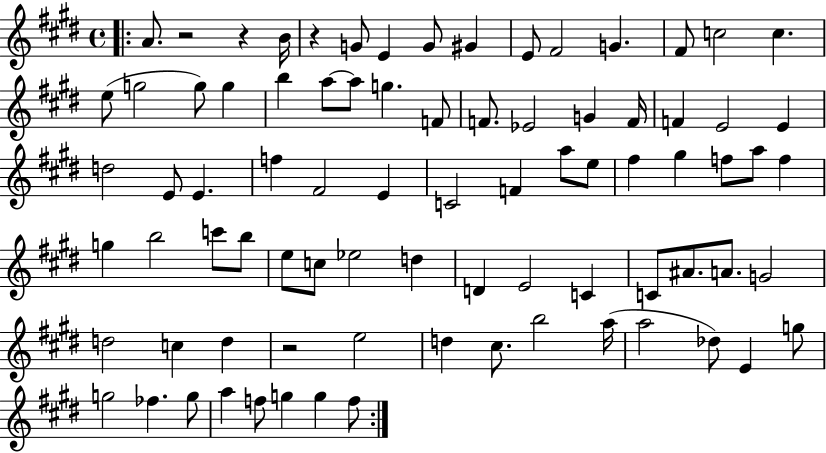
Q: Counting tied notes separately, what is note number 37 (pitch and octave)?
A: A5